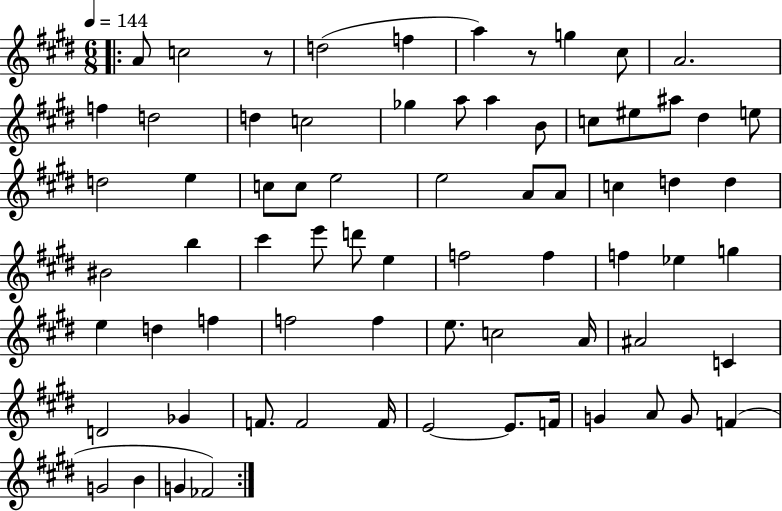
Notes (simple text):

A4/e C5/h R/e D5/h F5/q A5/q R/e G5/q C#5/e A4/h. F5/q D5/h D5/q C5/h Gb5/q A5/e A5/q B4/e C5/e E#5/e A#5/e D#5/q E5/e D5/h E5/q C5/e C5/e E5/h E5/h A4/e A4/e C5/q D5/q D5/q B#4/h B5/q C#6/q E6/e D6/e E5/q F5/h F5/q F5/q Eb5/q G5/q E5/q D5/q F5/q F5/h F5/q E5/e. C5/h A4/s A#4/h C4/q D4/h Gb4/q F4/e. F4/h F4/s E4/h E4/e. F4/s G4/q A4/e G4/e F4/q G4/h B4/q G4/q Fb4/h